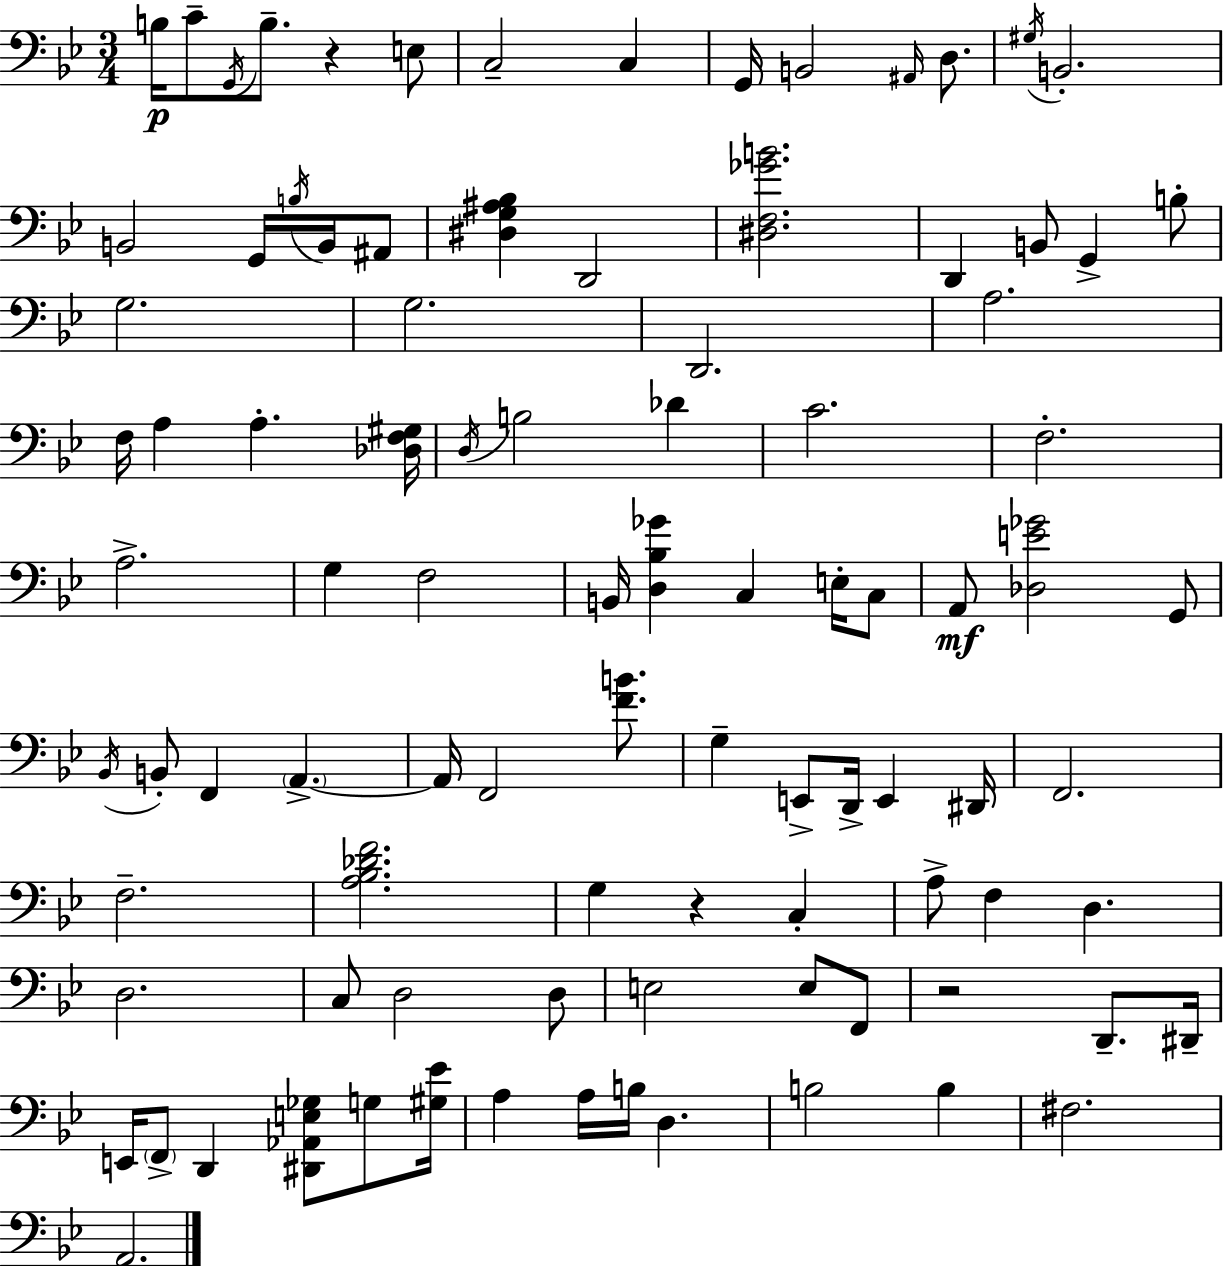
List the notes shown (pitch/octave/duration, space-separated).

B3/s C4/e {G2/s} B3/e. R/q E3/e C3/h C3/q G2/s B2/h {A#2/s} D3/e. {G#3/s} B2/h. B2/h G2/s {B3/s} B2/s A#2/e [D#3,G3,A#3,Bb3]/q D2/h [D#3,F3,Gb4,B4]/h. D2/q B2/e G2/q B3/e G3/h. G3/h. D2/h. A3/h. F3/s A3/q A3/q. [Db3,F3,G#3]/s {D3/s} B3/h Db4/q C4/h. F3/h. A3/h. G3/q F3/h B2/s [D3,Bb3,Gb4]/q C3/q E3/s C3/e A2/e [Db3,E4,Gb4]/h G2/e {Bb2/s} B2/e F2/q A2/q. A2/s F2/h [F4,B4]/e. G3/q E2/e D2/s E2/q D#2/s F2/h. F3/h. [A3,Bb3,Db4,F4]/h. G3/q R/q C3/q A3/e F3/q D3/q. D3/h. C3/e D3/h D3/e E3/h E3/e F2/e R/h D2/e. D#2/s E2/s F2/e D2/q [D#2,Ab2,E3,Gb3]/e G3/e [G#3,Eb4]/s A3/q A3/s B3/s D3/q. B3/h B3/q F#3/h. A2/h.